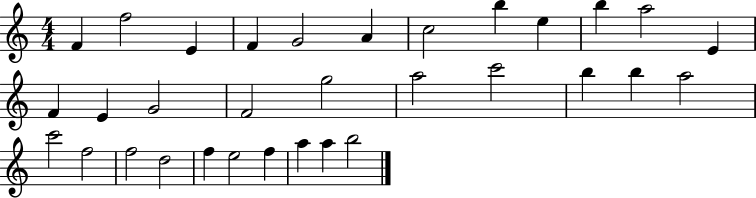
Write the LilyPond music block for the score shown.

{
  \clef treble
  \numericTimeSignature
  \time 4/4
  \key c \major
  f'4 f''2 e'4 | f'4 g'2 a'4 | c''2 b''4 e''4 | b''4 a''2 e'4 | \break f'4 e'4 g'2 | f'2 g''2 | a''2 c'''2 | b''4 b''4 a''2 | \break c'''2 f''2 | f''2 d''2 | f''4 e''2 f''4 | a''4 a''4 b''2 | \break \bar "|."
}